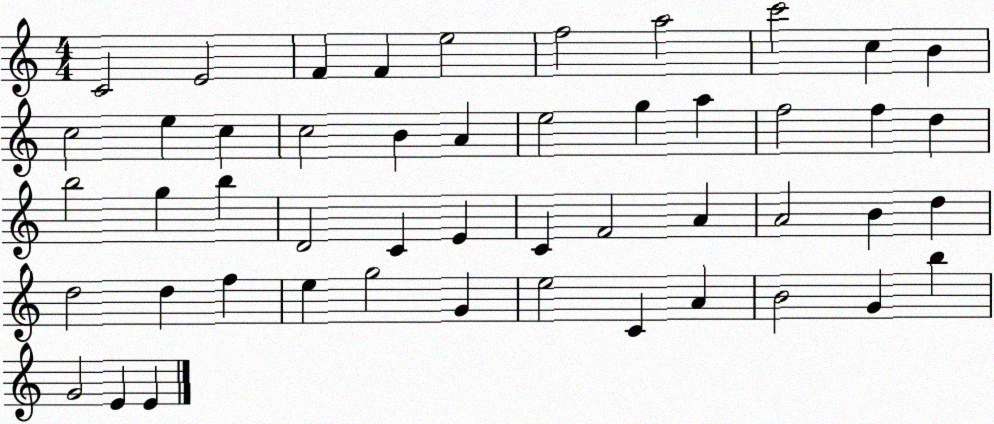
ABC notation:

X:1
T:
M:4/4
L:1/8
K:C
C4 E4 | F2 F2 e4 | f4 a4 | c'4 c2 B2 |
c4 e2 c2 | c4 B2 A2 | e4 g2 a2 | f4 f2 d2 |
b4 g2 b2 | D4 C2 E2 | C2 F4 A2 | A4 B2 d2 |
d4 d2 f2 | e2 g4 G2 | e4 C2 A2 | B4 G2 b2 |
G4 E2 E2 |]